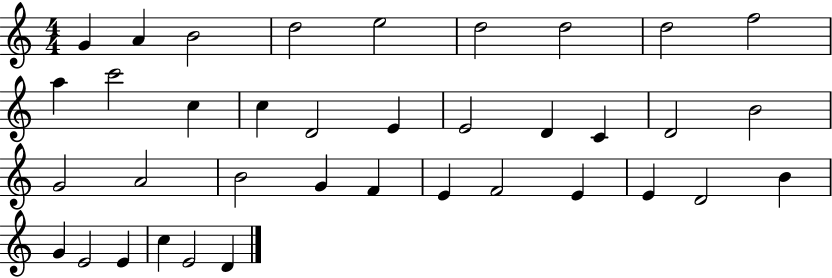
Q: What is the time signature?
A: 4/4